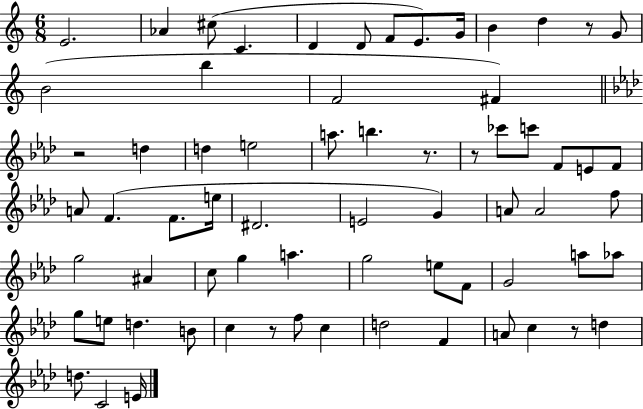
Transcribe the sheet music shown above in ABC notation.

X:1
T:
M:6/8
L:1/8
K:C
E6 | _A2 (^c =C3 | D2 D F E3/2) G/2 | B2 d2 z G |
(B4 b2 | F4 ^F2) ||
K:Fm
z4 =d2 | =d2 =e4 | =a3/2 =b3 z3/2 | z _c' =c' F =E F |
=A (F3 F3/2 =e/2 | ^D6 | =E4 G2) | =A =A4 f |
g4 ^A2 | c g2 =a3 | g4 =e F | G4 =a _a |
g =e =d3 =B | c2 z f c2 | =d4 F2 | =A c2 z =d2 |
=d3/2 C4 =E/2 |]